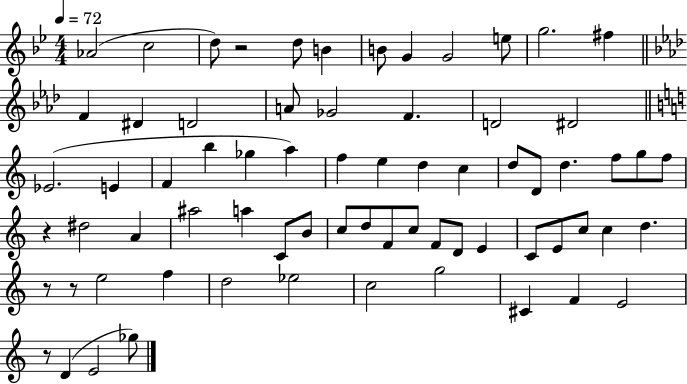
{
  \clef treble
  \numericTimeSignature
  \time 4/4
  \key bes \major
  \tempo 4 = 72
  aes'2( c''2 | d''8) r2 d''8 b'4 | b'8 g'4 g'2 e''8 | g''2. fis''4 | \break \bar "||" \break \key aes \major f'4 dis'4 d'2 | a'8 ges'2 f'4. | d'2 dis'2 | \bar "||" \break \key a \minor ees'2.( e'4 | f'4 b''4 ges''4 a''4) | f''4 e''4 d''4 c''4 | d''8 d'8 d''4. f''8 g''8 f''8 | \break r4 dis''2 a'4 | ais''2 a''4 c'8 b'8 | c''8 d''8 f'8 c''8 f'8 d'8 e'4 | c'8 e'8 c''8 c''4 d''4. | \break r8 r8 e''2 f''4 | d''2 ees''2 | c''2 g''2 | cis'4 f'4 e'2 | \break r8 d'4( e'2 ges''8) | \bar "|."
}